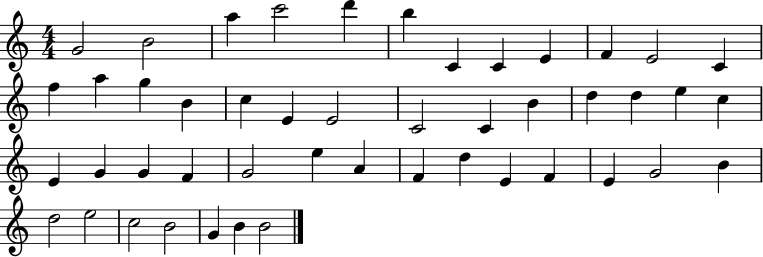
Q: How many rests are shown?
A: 0